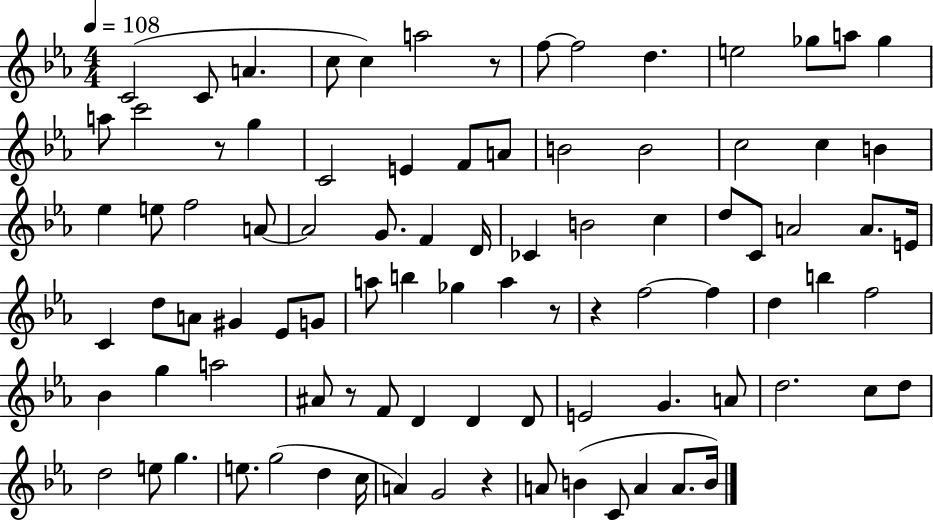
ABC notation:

X:1
T:
M:4/4
L:1/8
Q:1/4=108
K:Eb
(C4 C =A3 | c c2) =a4 z | f- f4 d3 | =e4 _g =a _g2 |
=a c'4 z g2 | C4 =E2 F =A | =B4 =B4 | c4 c2 =B2 |
e2 =e f4 =A- | =A4 G3/2 F2 D/2 | _C2 =B4 =c2 | d C =A4 =A3/2 =E/2 |
C2 d =A ^G2 E =G | =a =b2 _g2 =a2 z | z2 f4- f2 | d2 =b2 f4 |
B2 g2 =a4 | ^A z F D2 D2 D | =E4 G3 =A | d6 c d |
d4 =e g3 | =e3/2 (g4 d2 c/2 | =A2) G4 z2 | =A (=B2 C =A2 =A3/2 =B/2) |]